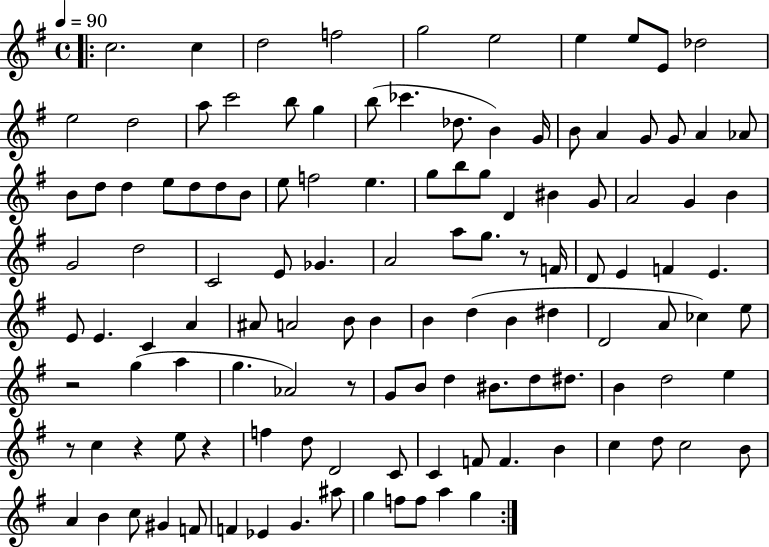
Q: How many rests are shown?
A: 6